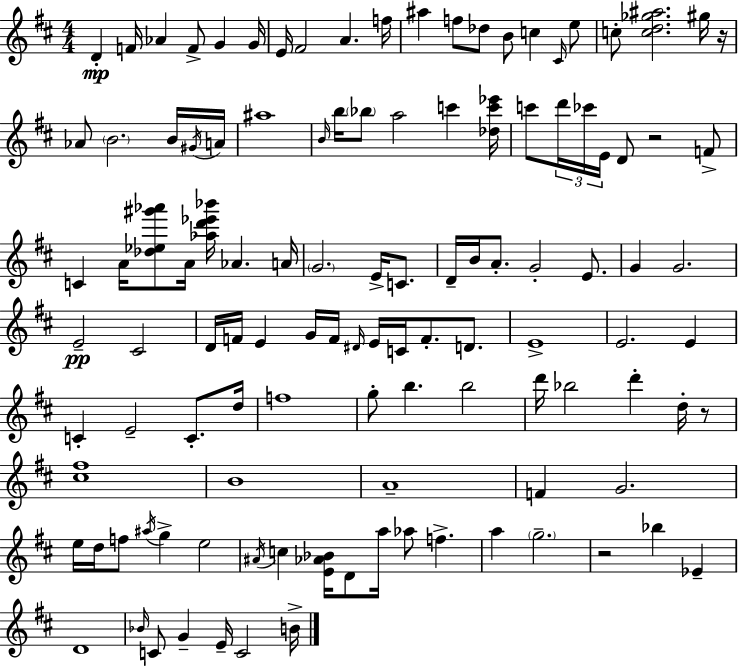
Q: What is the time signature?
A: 4/4